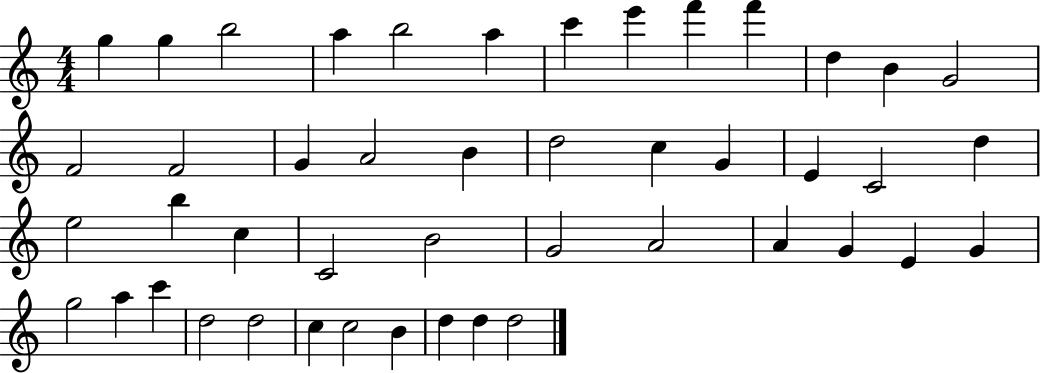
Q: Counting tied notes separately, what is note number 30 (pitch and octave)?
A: G4